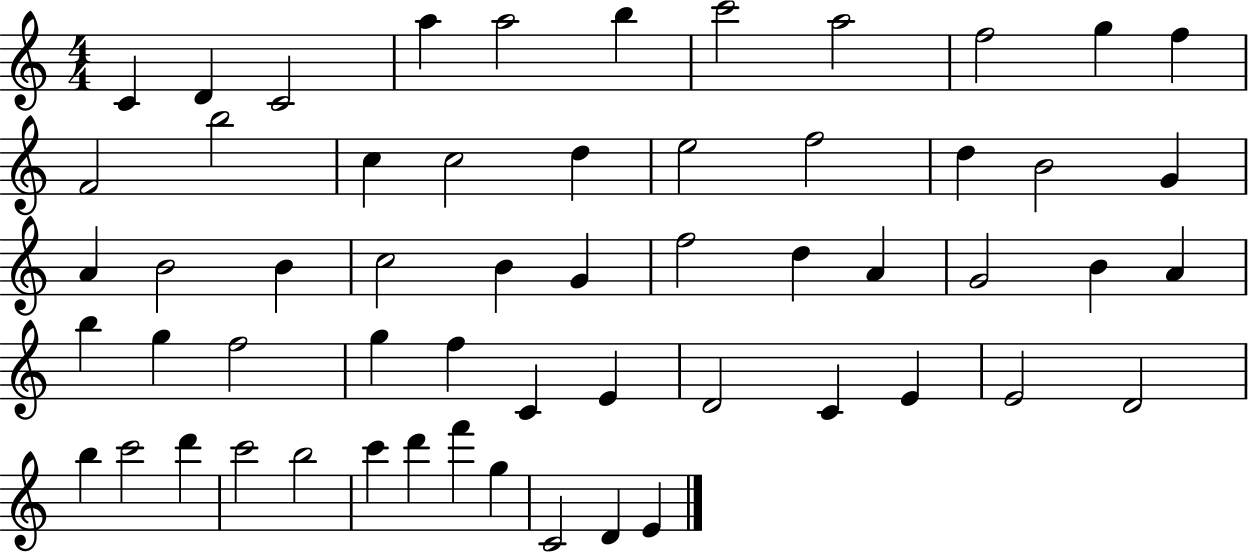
C4/q D4/q C4/h A5/q A5/h B5/q C6/h A5/h F5/h G5/q F5/q F4/h B5/h C5/q C5/h D5/q E5/h F5/h D5/q B4/h G4/q A4/q B4/h B4/q C5/h B4/q G4/q F5/h D5/q A4/q G4/h B4/q A4/q B5/q G5/q F5/h G5/q F5/q C4/q E4/q D4/h C4/q E4/q E4/h D4/h B5/q C6/h D6/q C6/h B5/h C6/q D6/q F6/q G5/q C4/h D4/q E4/q